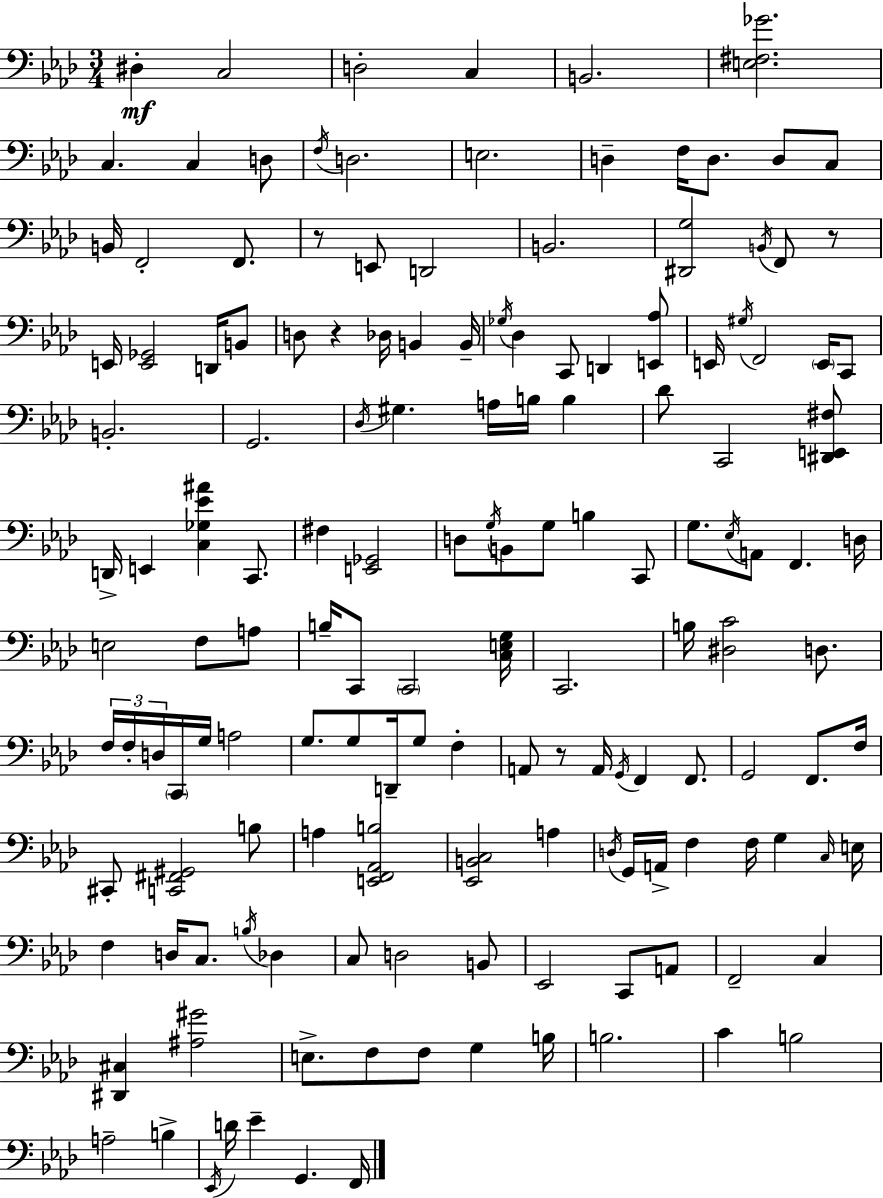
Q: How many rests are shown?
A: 4